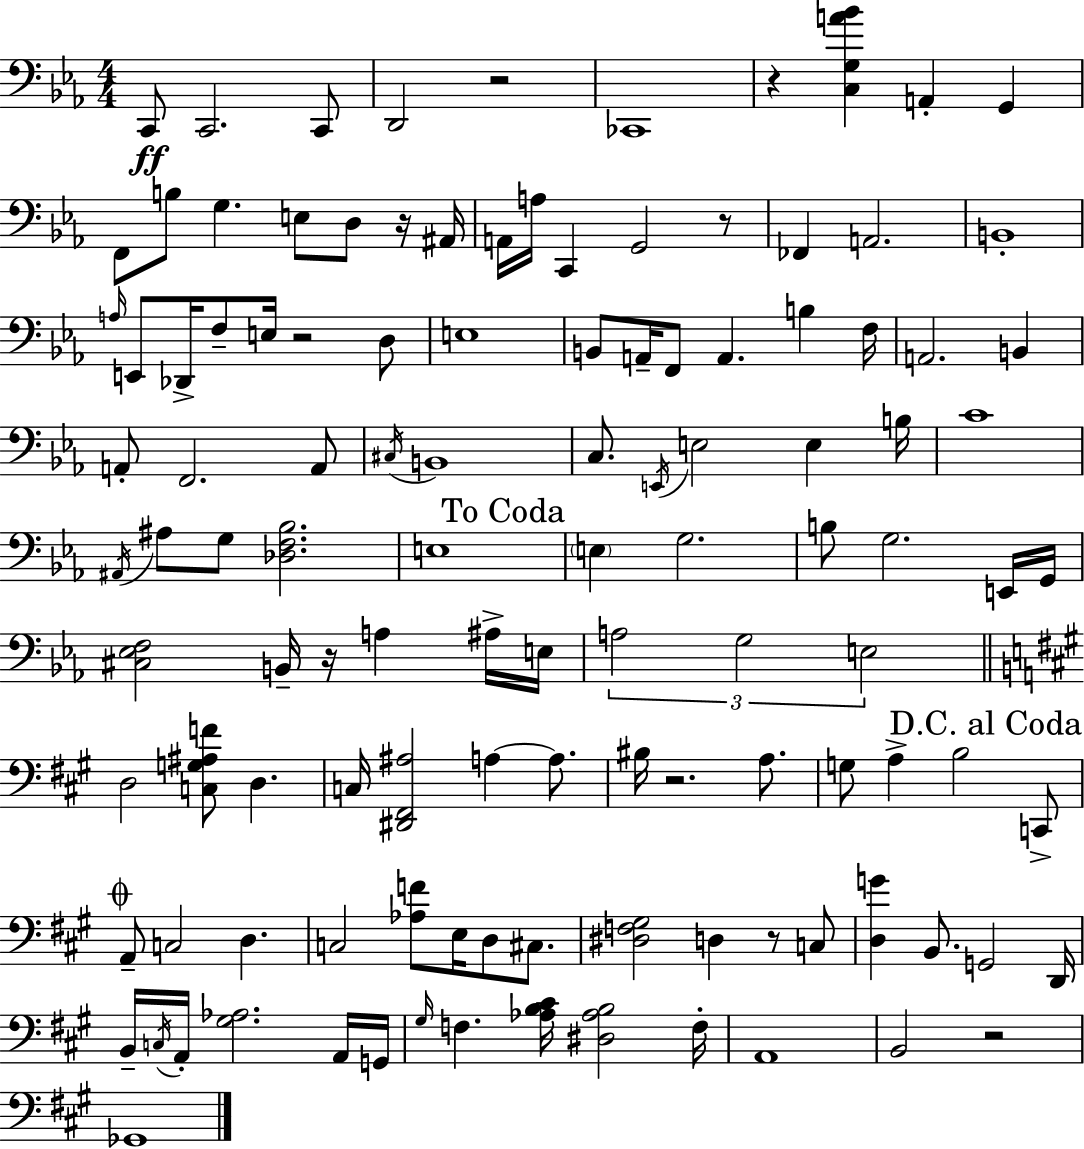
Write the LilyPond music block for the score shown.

{
  \clef bass
  \numericTimeSignature
  \time 4/4
  \key c \minor
  c,8\ff c,2. c,8 | d,2 r2 | ces,1 | r4 <c g a' bes'>4 a,4-. g,4 | \break f,8 b8 g4. e8 d8 r16 ais,16 | a,16 a16 c,4 g,2 r8 | fes,4 a,2. | b,1-. | \break \grace { a16 } e,8 des,16-> f8-- e16 r2 d8 | e1 | b,8 a,16-- f,8 a,4. b4 f16 | a,2. b,4 | \break a,8-. f,2. a,8 | \acciaccatura { cis16 } b,1 | c8. \acciaccatura { e,16 } e2 e4 b16 | c'1 | \break \acciaccatura { ais,16 } ais8 g8 <des f bes>2. | e1 | \once \override Score.RehearsalMark.break-visibility = #begin-of-line-invisible \once \override Score.RehearsalMark.self-alignment-X = #RIGHT \mark "To Coda" \parenthesize e4 g2. | b8 g2. e,16 g,16 | \break <cis ees f>2 b,16-- r16 a4 ais16-> e16 | \tuplet 3/2 { a2 g2 e2 } | \bar "||" \break \key a \major d2 <c g ais f'>8 d4. | c16 <dis, fis, ais>2 a4~ a8. | bis16 r2. a8. | g8 a4-> b2 c,8-> | \break \once \override Score.RehearsalMark.break-visibility = #begin-of-line-invisible \once \override Score.RehearsalMark.self-alignment-X = #RIGHT \mark "D.C. al Coda" <>^\markup { \musicglyph "scripts.coda" } a,8-- c2 d4. | c2 <aes f'>8 e16 d8 cis8. | <dis f gis>2 d4 r8 c8 | <d g'>4 b,8. g,2 d,16 | \break b,16-- \acciaccatura { c16 } a,16-. <gis aes>2. a,16 g,16 | \grace { gis16 } f4. <aes b cis'>16 <dis aes b>2 f16-. | a,1 | b,2 r2 | \break ges,1 | \bar "|."
}